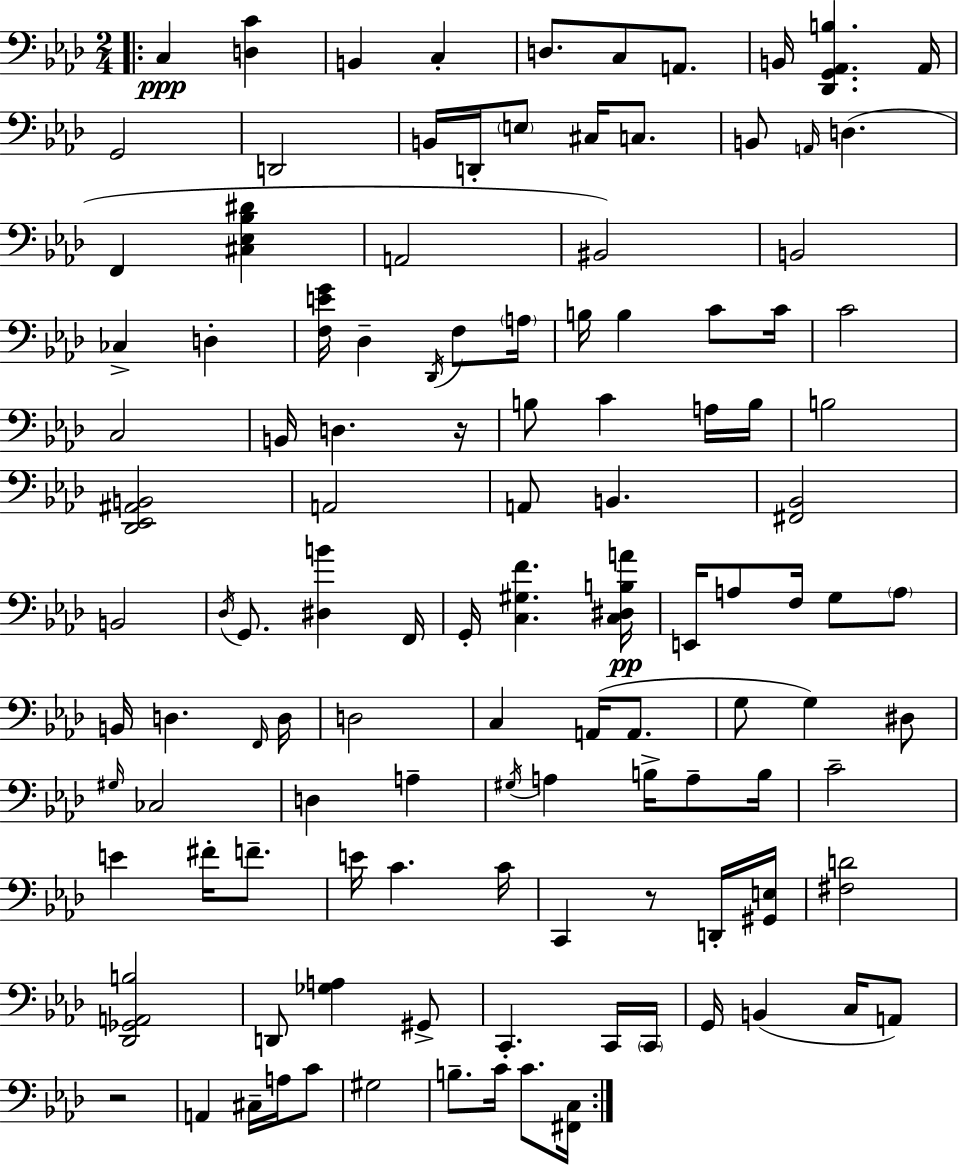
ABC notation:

X:1
T:
M:2/4
L:1/8
K:Fm clef=bass
|: !ppp!C,2 [=D,C]2 | =B,,2 .C,2 | =D,3/2 C, =A,,3/2 | =B,,/2 [D,,G,,A,,=B,]3 A,,/2 |
G,,4 | =D,,4 | =B,,/2 .=D,,/2 =E, ^C,/2 =C,3/2 | =B,, {=A,,/2} (=D,3 |
F,,2 [^C,E,B,^D]2 | =A,,4 | ^B,,4) | =B,,4 |
!accent!_C,2 .=D,2 | [F,=EG]/2 !tenuto!D,2 {/D,,/2} F, =A,/2 | =B,/2 =B,2 C C/2 | C4 |
C,4 | =B,,/2 =D,3 z/2 | =B, C2 =A,/2 =B,/2 | =B,4 |
[D,,E,,^A,,=B,,]4 | =A,,4 | =A,, =B,,3 | [^F,,B,,]4 |
=B,,4 | {/D,/2} G,,3/2 [^D,=B]2 F,,/2 | .G,,/2 [C,^G,F]3 !pp![C,^D,=B,=A]/2 | =E,,/2 =A, F,/2 G, =A, |
=B,,/2 =D,3 {F,,/2} =D,/2 | =D,4 | C,2 (=A,,/2 =A,,3/2 | G, G,2) ^D, |
{^G,/2} _C,4 | =D,2 !tenuto!=A,2 | {/^G,/2} =A,2 !accent!=B,/2 !tenuto!=A, =B,/2 | !tenuto!C4 |
=E2 .^F/2 !tenuto!=F3/2 | =E/2 C3 C/2 | C,,2 z .=D,,/2 [^G,,=E,]/2 | [^F,=D]4 |
[D,,_G,,=A,,=B,]4 | =D,, [_G,=A,]2 !accent!^G,, | .C,,3 C,,/2 C,,/2 | G,,/2 (=B,,2 C,/2 =A,,) |
z4 | =A,,2 !tenuto!^C,/2 =A,/2 =C | ^G,4 | !tenuto!=B,3/2 C/2 C3/2 [^F,,C,]/2 :|